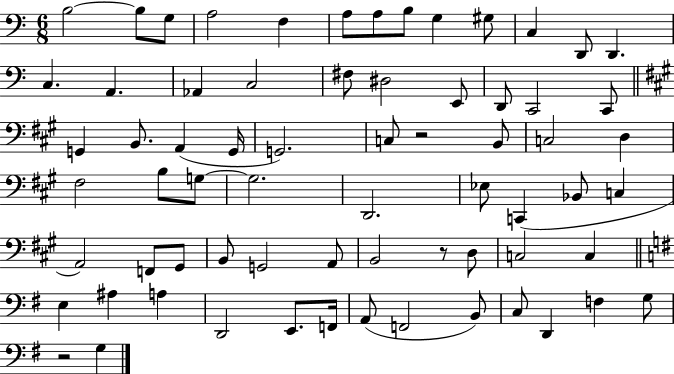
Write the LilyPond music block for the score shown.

{
  \clef bass
  \numericTimeSignature
  \time 6/8
  \key c \major
  b2~ b8 g8 | a2 f4 | a8 a8 b8 g4 gis8 | c4 d,8 d,4. | \break c4. a,4. | aes,4 c2 | fis8 dis2 e,8 | d,8 c,2 c,8 | \break \bar "||" \break \key a \major g,4 b,8. a,4( g,16 | g,2.) | c8 r2 b,8 | c2 d4 | \break fis2 b8 g8~ | g2. | d,2. | ees8 c,4( bes,8 c4 | \break a,2) f,8 gis,8 | b,8 g,2 a,8 | b,2 r8 d8 | c2 c4 | \break \bar "||" \break \key g \major e4 ais4 a4 | d,2 e,8. f,16 | a,8( f,2 b,8) | c8 d,4 f4 g8 | \break r2 g4 | \bar "|."
}